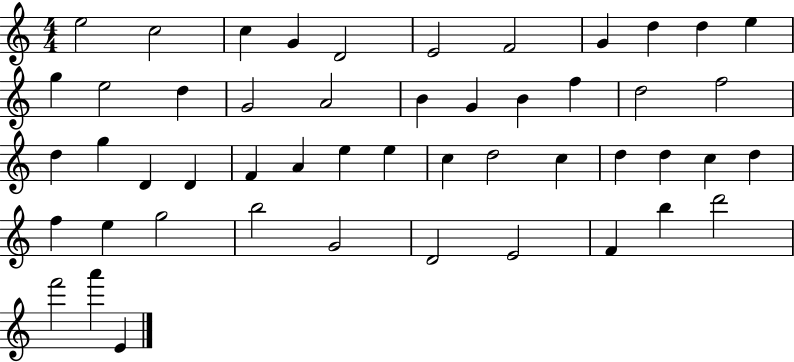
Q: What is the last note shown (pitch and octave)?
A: E4